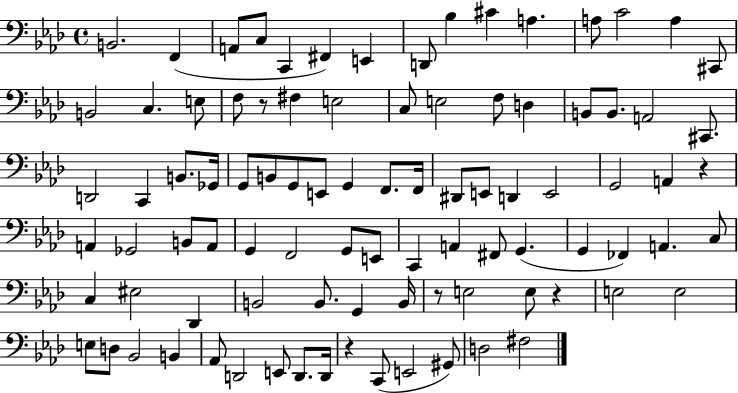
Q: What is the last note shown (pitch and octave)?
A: F#3